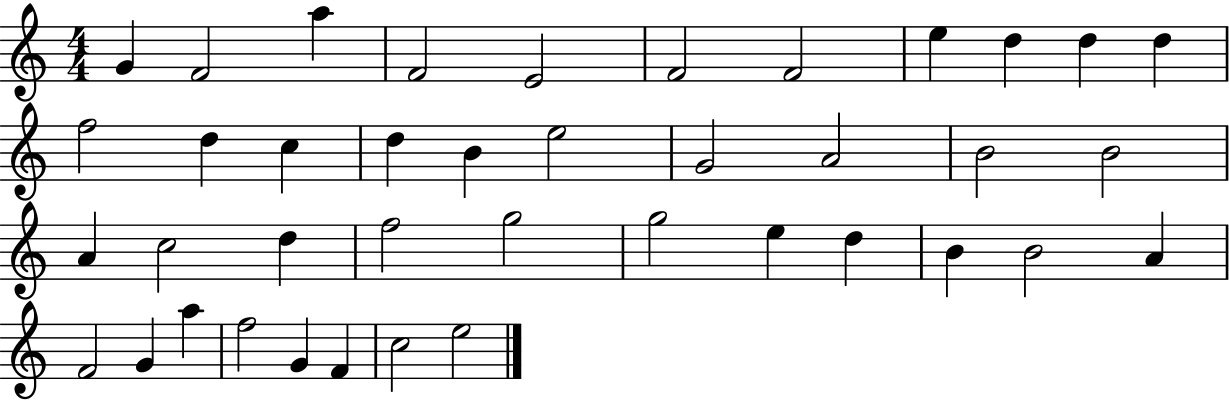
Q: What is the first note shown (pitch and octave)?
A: G4